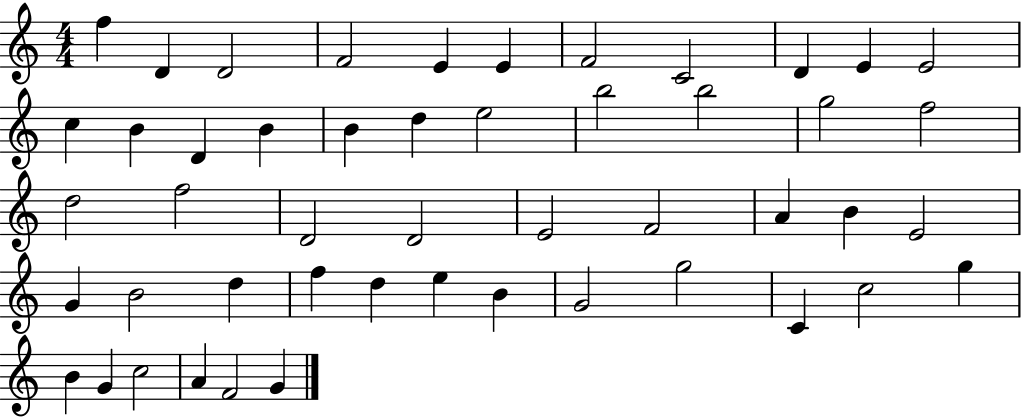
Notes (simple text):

F5/q D4/q D4/h F4/h E4/q E4/q F4/h C4/h D4/q E4/q E4/h C5/q B4/q D4/q B4/q B4/q D5/q E5/h B5/h B5/h G5/h F5/h D5/h F5/h D4/h D4/h E4/h F4/h A4/q B4/q E4/h G4/q B4/h D5/q F5/q D5/q E5/q B4/q G4/h G5/h C4/q C5/h G5/q B4/q G4/q C5/h A4/q F4/h G4/q